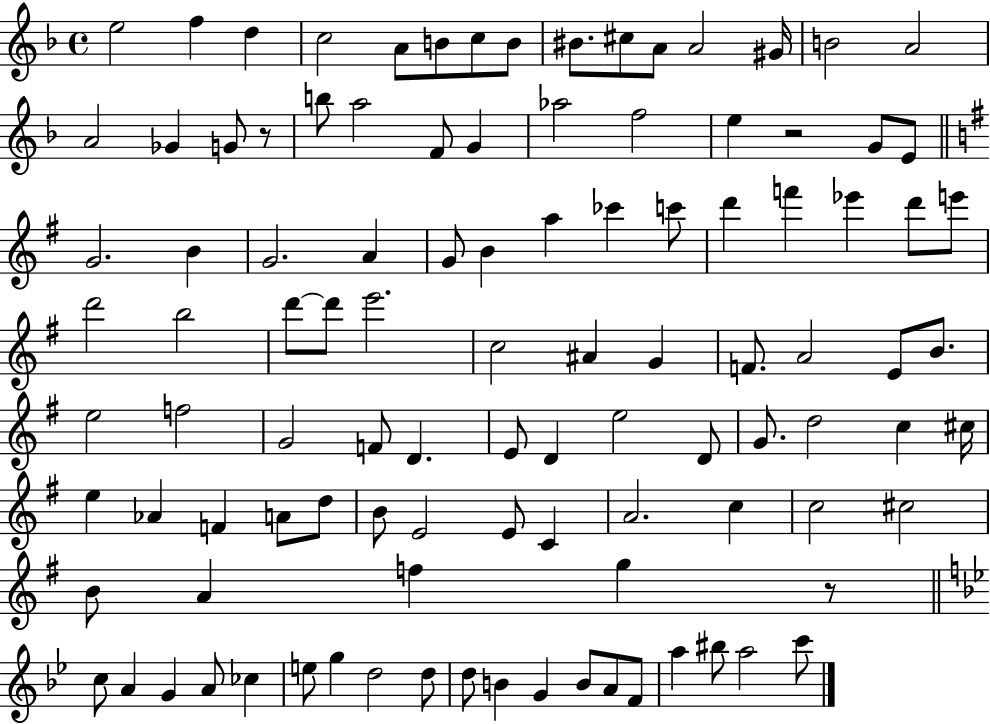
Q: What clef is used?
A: treble